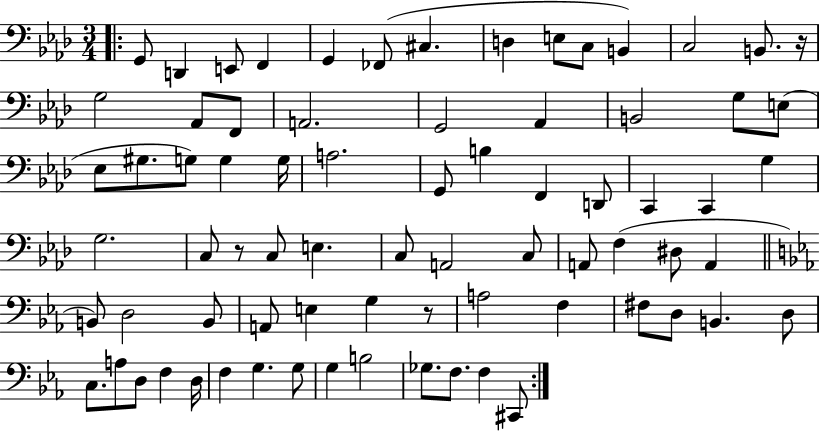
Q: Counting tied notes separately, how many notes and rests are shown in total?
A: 75